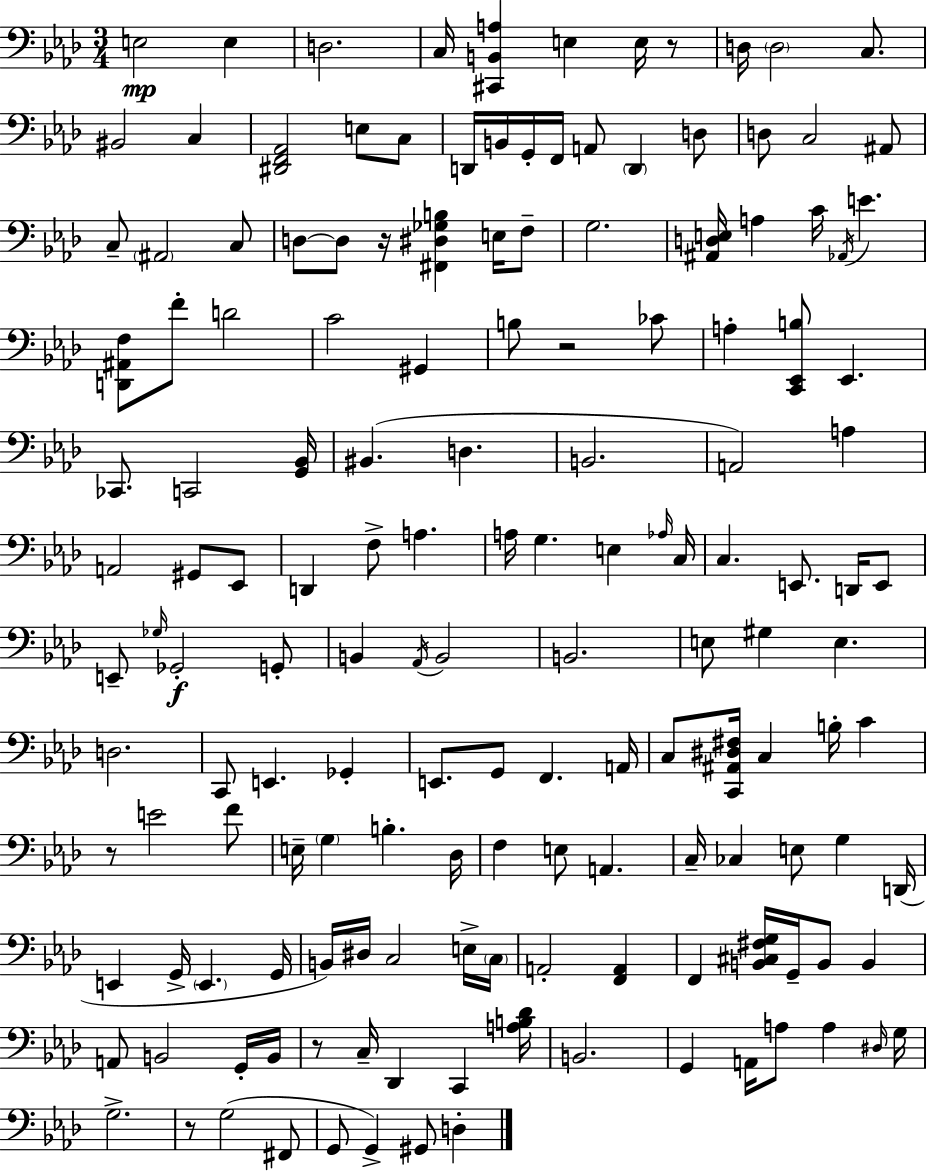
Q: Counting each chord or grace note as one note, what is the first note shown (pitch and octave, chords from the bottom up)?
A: E3